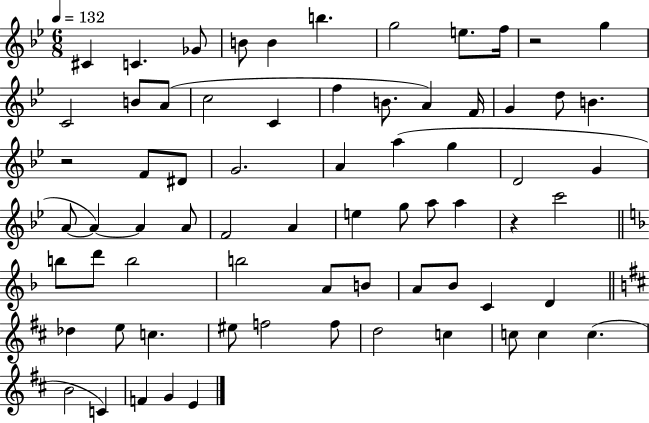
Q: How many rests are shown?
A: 3